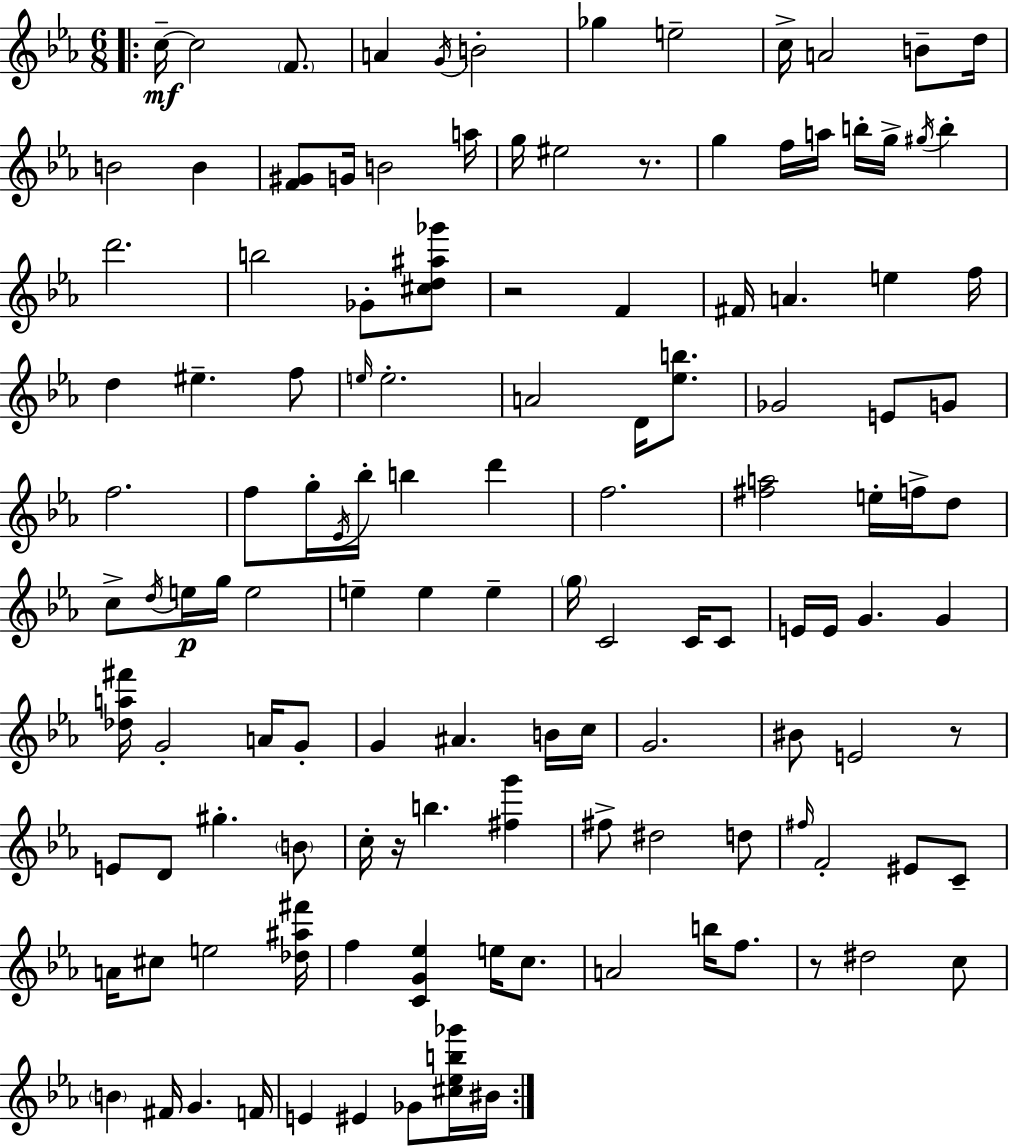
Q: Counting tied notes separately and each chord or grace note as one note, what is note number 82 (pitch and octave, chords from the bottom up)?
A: B4